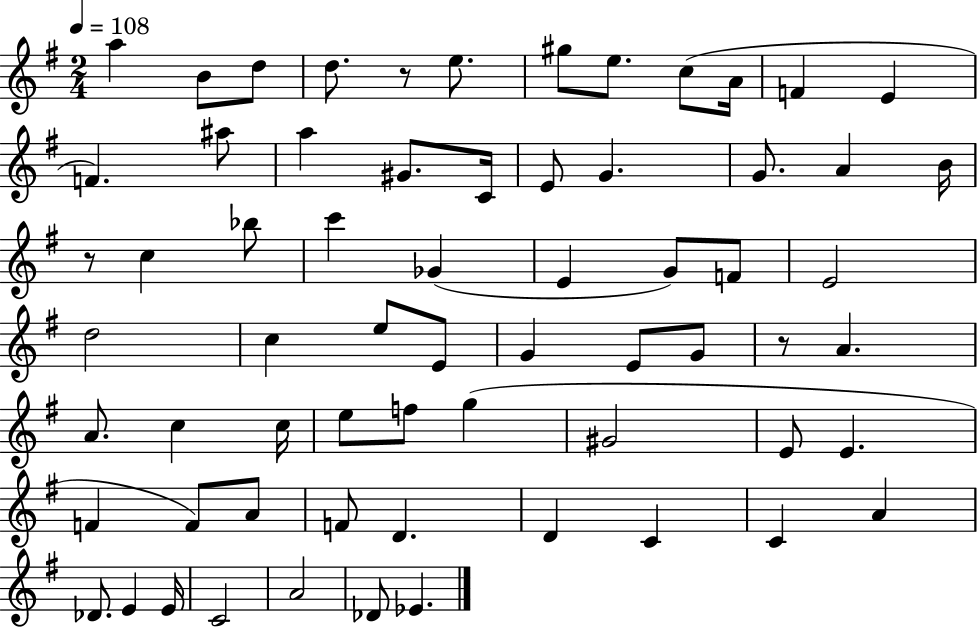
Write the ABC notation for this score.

X:1
T:
M:2/4
L:1/8
Q:1/4=108
K:G
a2 B d | d3/2 z e3/2 | ^g e3/2 (c A/2 | =F2 E2 |
=F3) ^a | a2 ^G3/2 C/2 | E G3 | G3/2 A2 B/2 |
z c2 _b | c'2 (_G2 | E2 G) =F | E4 |
d4 | c2 e E | G2 E G | z A3 |
A3/2 c2 c/2 | e =f (g2 | ^G4 | E E3 |
=F2 =F) A | =F D3 | D2 C2 | C2 A2 |
_D3/2 E2 E/2 | C4 | A4 | _D _E3 |]